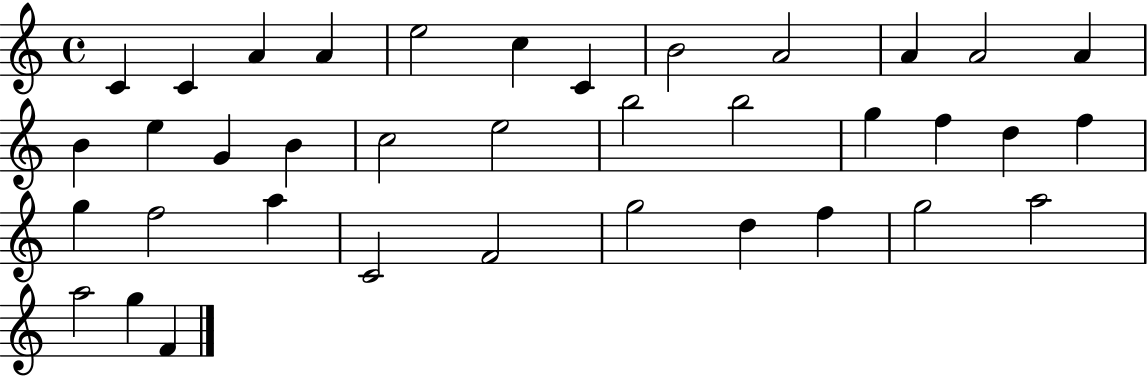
X:1
T:
M:C
L:1/8
K:C
C2 C2 A2 A2 | e4 c2 C2 | B4 A4 | A2 A4 A2 |
B2 e2 G2 B2 | c4 e4 | b4 b4 | g2 f2 d2 f2 |
g2 f4 a2 | C4 F4 | g4 d2 f2 | g4 a4 |
a4 g2 F2 |]